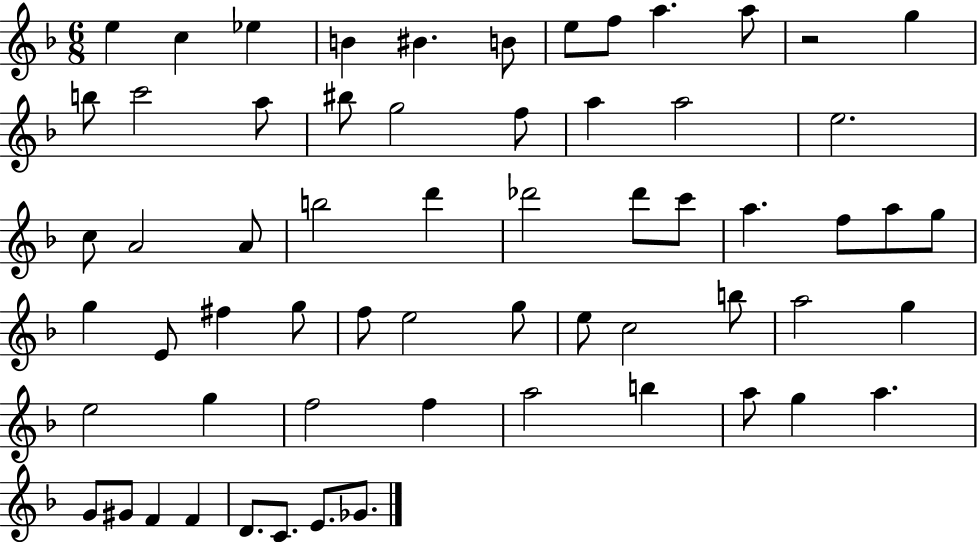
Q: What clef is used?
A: treble